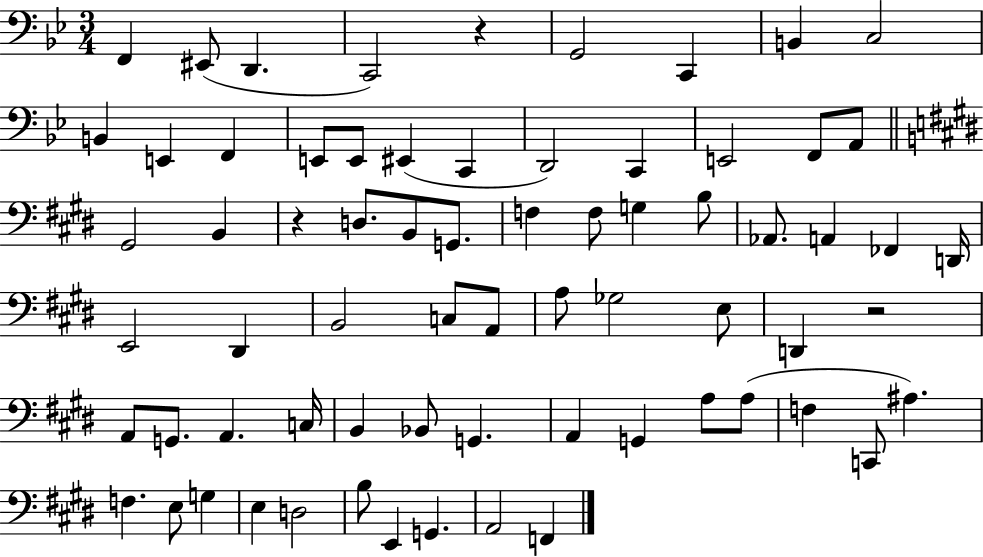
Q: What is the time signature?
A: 3/4